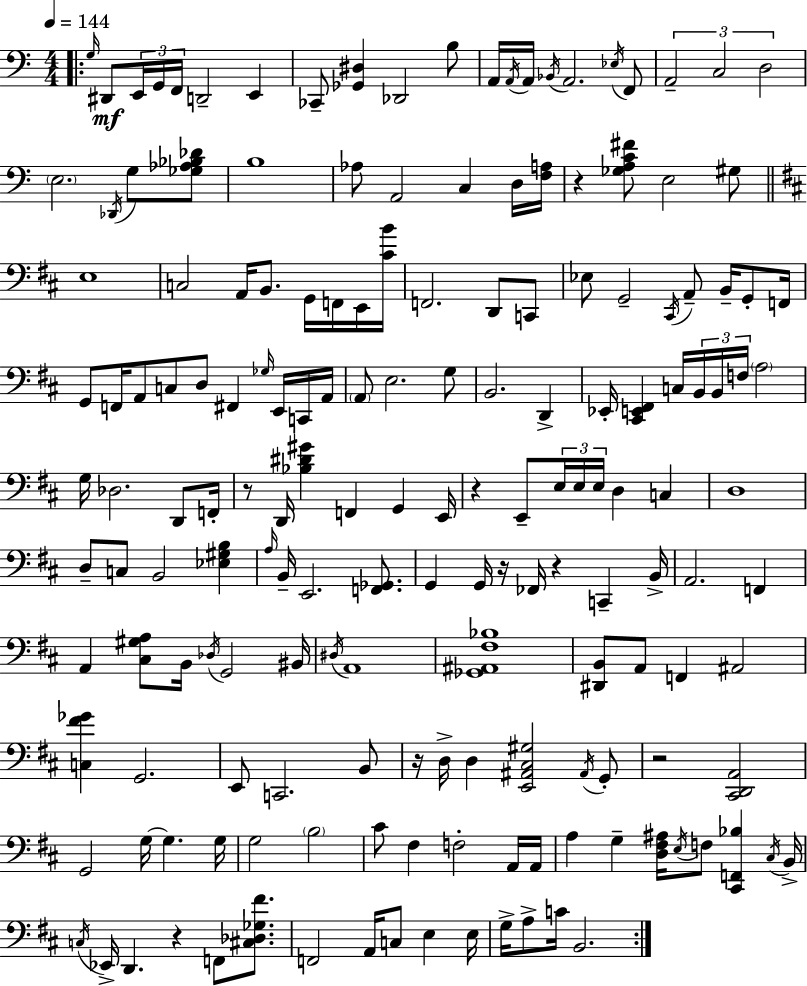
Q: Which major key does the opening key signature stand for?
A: C major